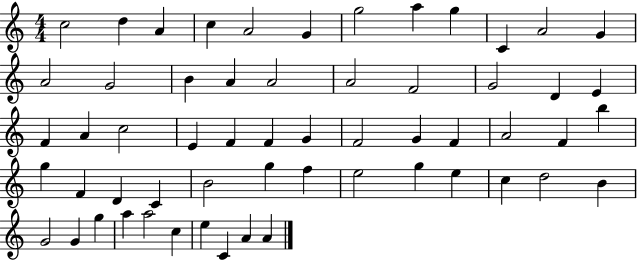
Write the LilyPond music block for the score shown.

{
  \clef treble
  \numericTimeSignature
  \time 4/4
  \key c \major
  c''2 d''4 a'4 | c''4 a'2 g'4 | g''2 a''4 g''4 | c'4 a'2 g'4 | \break a'2 g'2 | b'4 a'4 a'2 | a'2 f'2 | g'2 d'4 e'4 | \break f'4 a'4 c''2 | e'4 f'4 f'4 g'4 | f'2 g'4 f'4 | a'2 f'4 b''4 | \break g''4 f'4 d'4 c'4 | b'2 g''4 f''4 | e''2 g''4 e''4 | c''4 d''2 b'4 | \break g'2 g'4 g''4 | a''4 a''2 c''4 | e''4 c'4 a'4 a'4 | \bar "|."
}